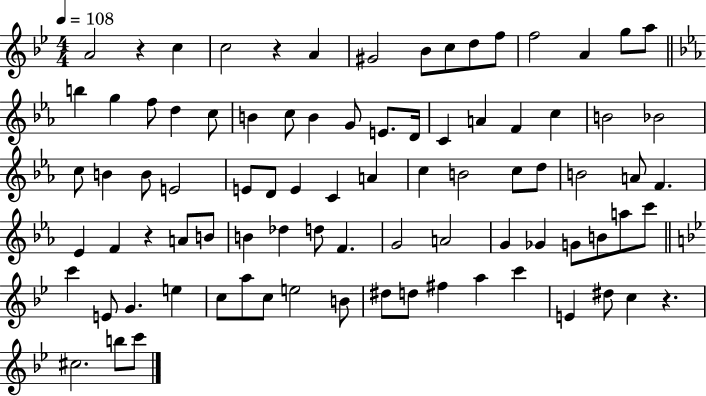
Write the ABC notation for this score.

X:1
T:
M:4/4
L:1/8
Q:1/4=108
K:Bb
A4 z2 c2 | c4 z2 A2 | ^G4 B c d f | f4 A2 g a ||
K:Eb
=b2 g2 f d2 c | =B2 c =B2 G =E3/2 D/2 | C2 =A2 F2 c2 | =B4 _B4 |
c =B2 =B =E4 | =E D =E2 C2 =A2 | c2 =B4 c d | =B4 =A F3 |
E2 F2 z2 =A =B | =B2 _d2 =d F3 | G4 =A4 | G2 _G2 =G =B =a c' ||
K:Bb
c'2 =E G3 =e2 | c a c =e4 =B | ^d =d ^f2 a2 c'2 | =E2 ^d c2 z3 |
^c6 =b =c' |]